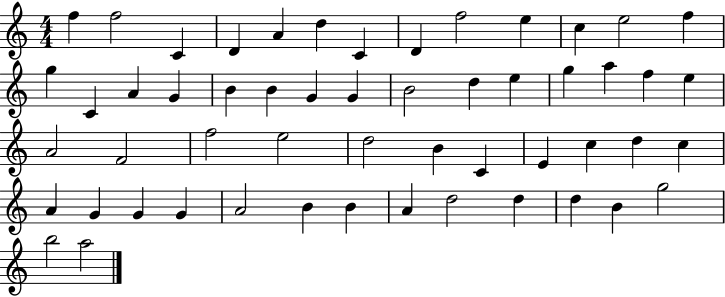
F5/q F5/h C4/q D4/q A4/q D5/q C4/q D4/q F5/h E5/q C5/q E5/h F5/q G5/q C4/q A4/q G4/q B4/q B4/q G4/q G4/q B4/h D5/q E5/q G5/q A5/q F5/q E5/q A4/h F4/h F5/h E5/h D5/h B4/q C4/q E4/q C5/q D5/q C5/q A4/q G4/q G4/q G4/q A4/h B4/q B4/q A4/q D5/h D5/q D5/q B4/q G5/h B5/h A5/h